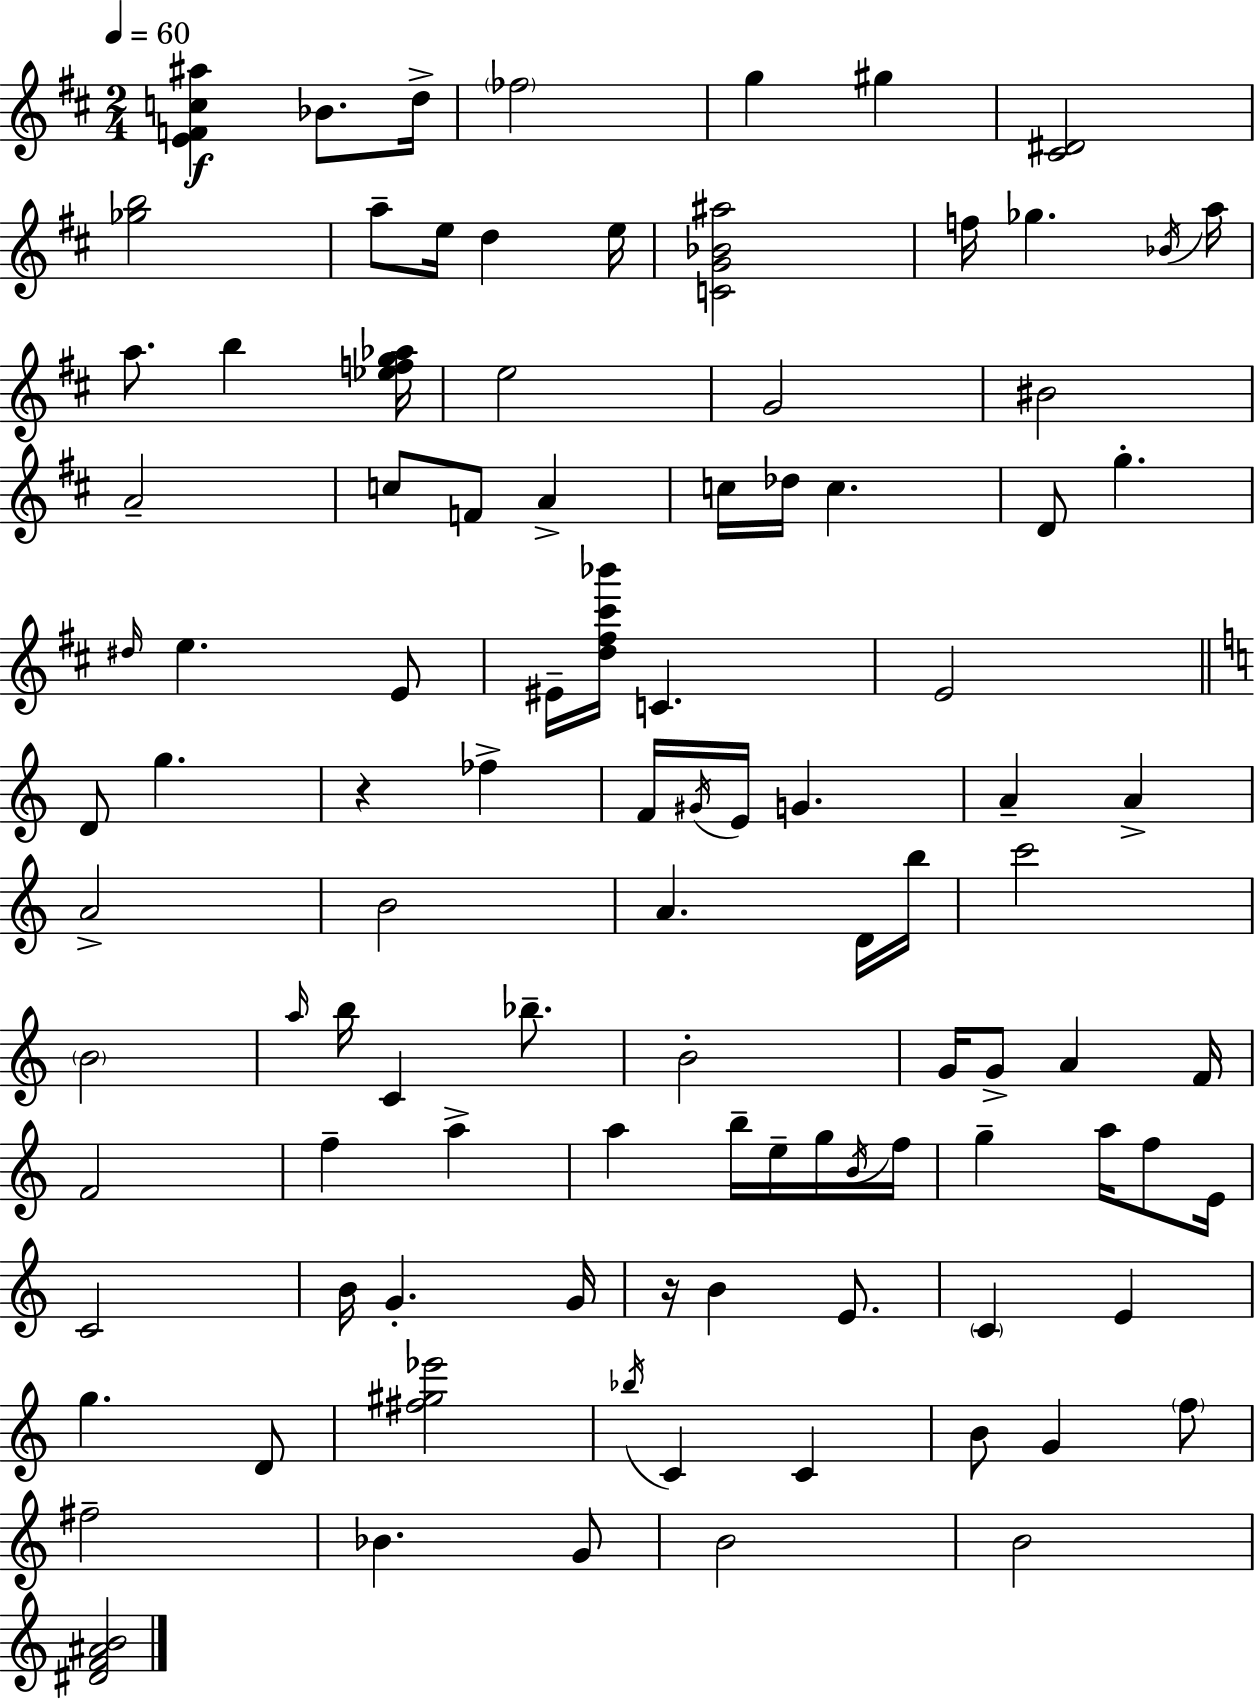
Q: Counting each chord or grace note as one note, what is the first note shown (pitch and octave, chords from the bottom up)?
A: [E4,F4,C5,A#5]